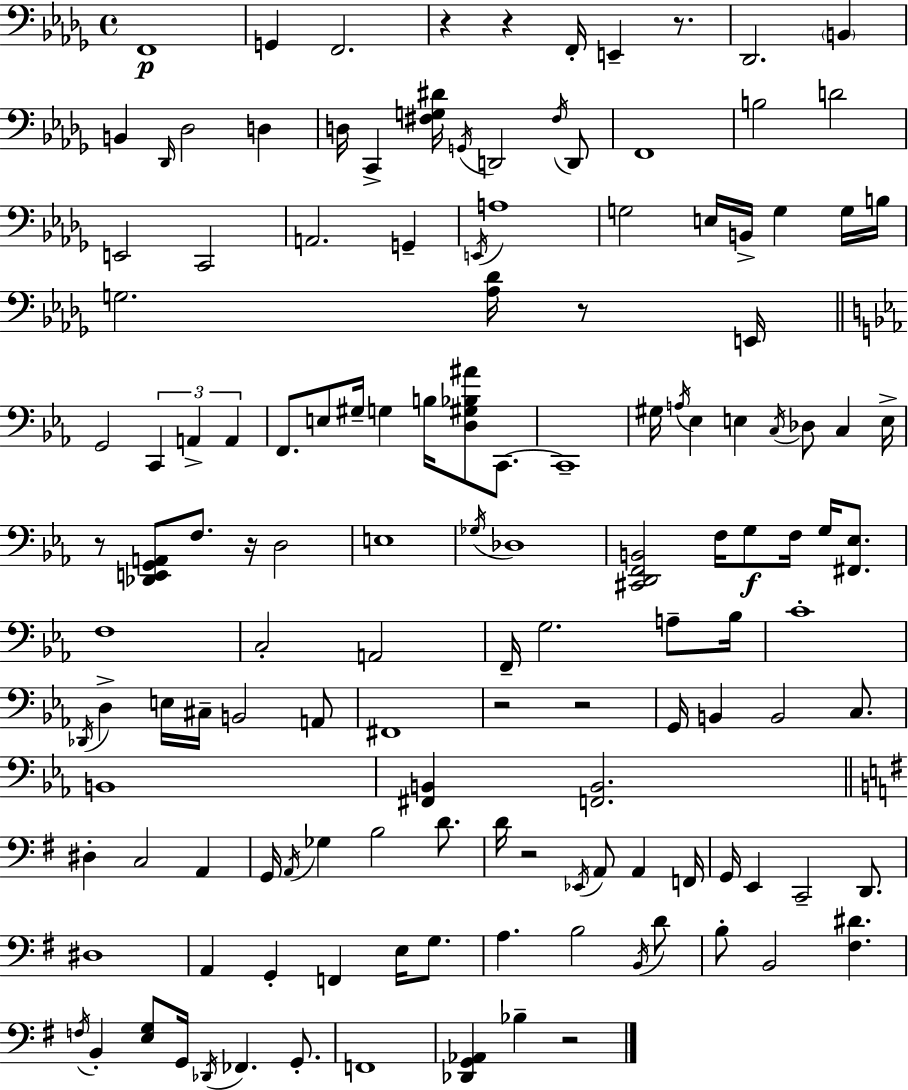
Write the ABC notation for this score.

X:1
T:
M:C
L:1/8
K:Bbm clef=bass
!p!F,,8 | =G,,2 F,,6 | z2 z2 .F,,/2 !tenuto!=E,,2 z3/2 | D,,6 =B,,2 |
=B,,2 {D,,/2} D,4 =D,2 | =D,/2 !accent!C,,2 [^F,=G,^D]/2 {/=G,,/2} =D,,4 {/^F,/2} =D,, | F,,8 | =B,4 =D4 |
=E,,4 C,,4 | =A,,6 !tenuto!=G,,2 | {/=E,,/2} =A,8 | =G,4 =E,/2 !accent!=B,,/2 =G,2 =G,/2 =B,/2 |
=G,6 [A,D]/2 z =E,,/2 ||
K:Eb clef=bass
G,,4 (3C,,2 !accent!=A,,2 =A,,2 | F,,3/2 =E, !tenuto!^G,/2 =G,2 =B,/2 [D,^G,_B,^A] C,,3/2- | !tenuto!C,,8 | ^G,/2 {/=A,/2} E,2 =E,2 {/C,/2} _D, C,2 !accent!=E,/2 |
z [_D,,=E,,G,,=A,,] F,3/2 z/2 =D,4 | =E,8 | {/_G,/2} _D,8 | [^C,,D,,F,,=B,,]4 F,/2 !f!G, F,/2 G,/2 [^F,,E,]3/2 |
F,8 | .C,4 =A,,4 | !tenuto!F,,/2 G,6 !tenuto!=A, B,/2 | .C8 |
{/_D,,/2} !accent!=D,2 =E,/2 !tenuto!^C,/2 =B,,4 =A,, | ^F,,8 | z4 z4 | G,,/2 =B,,2 =B,,4 C,3/2 |
=B,,8 | [^F,,=B,,]2 [=F,,=B,,]6 ||
K:G clef=bass
.^D,2 C,4 A,,2 | G,,/2 {/A,,/2} _G,2 B,4 D3/2 | D/2 z4 {/_E,,/2} A,, A,,2 =F,,/2 | G,,/2 E,,2 !tenuto!C,,4 D,,3/2 |
^D,8 | A,,2 .G,,2 =F,,2 E,/2 G,3/2 | A,3 B,4 {/B,,/2} D | .B, B,,4 [F,^D]3 |
{/=F,/2} .B,,2 [E,G,] G,,/2 {/_D,,/2} _F,,3 .G,,3/2 | =F,,8 | [_D,,G,,_A,,]2 !tenuto!_B,2 z4 |]